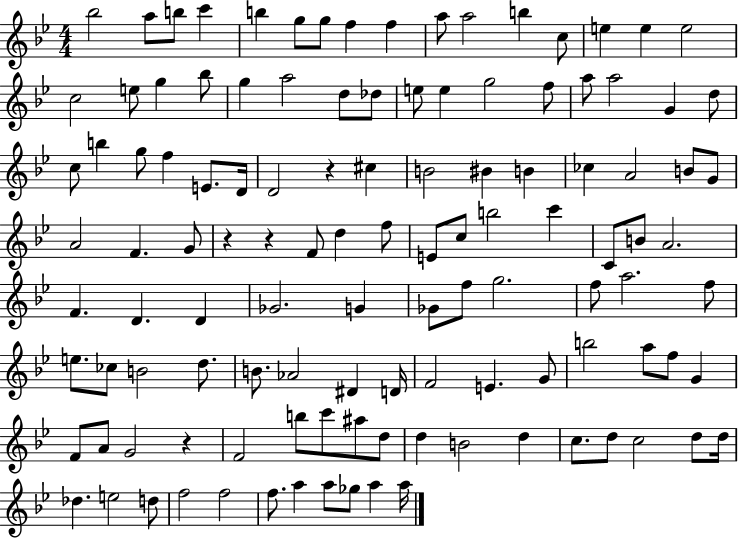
Bb5/h A5/e B5/e C6/q B5/q G5/e G5/e F5/q F5/q A5/e A5/h B5/q C5/e E5/q E5/q E5/h C5/h E5/e G5/q Bb5/e G5/q A5/h D5/e Db5/e E5/e E5/q G5/h F5/e A5/e A5/h G4/q D5/e C5/e B5/q G5/e F5/q E4/e. D4/s D4/h R/q C#5/q B4/h B#4/q B4/q Cb5/q A4/h B4/e G4/e A4/h F4/q. G4/e R/q R/q F4/e D5/q F5/e E4/e C5/e B5/h C6/q C4/e B4/e A4/h. F4/q. D4/q. D4/q Gb4/h. G4/q Gb4/e F5/e G5/h. F5/e A5/h. F5/e E5/e. Cb5/e B4/h D5/e. B4/e. Ab4/h D#4/q D4/s F4/h E4/q. G4/e B5/h A5/e F5/e G4/q F4/e A4/e G4/h R/q F4/h B5/e C6/e A#5/e D5/e D5/q B4/h D5/q C5/e. D5/e C5/h D5/e D5/s Db5/q. E5/h D5/e F5/h F5/h F5/e. A5/q A5/e Gb5/e A5/q A5/s